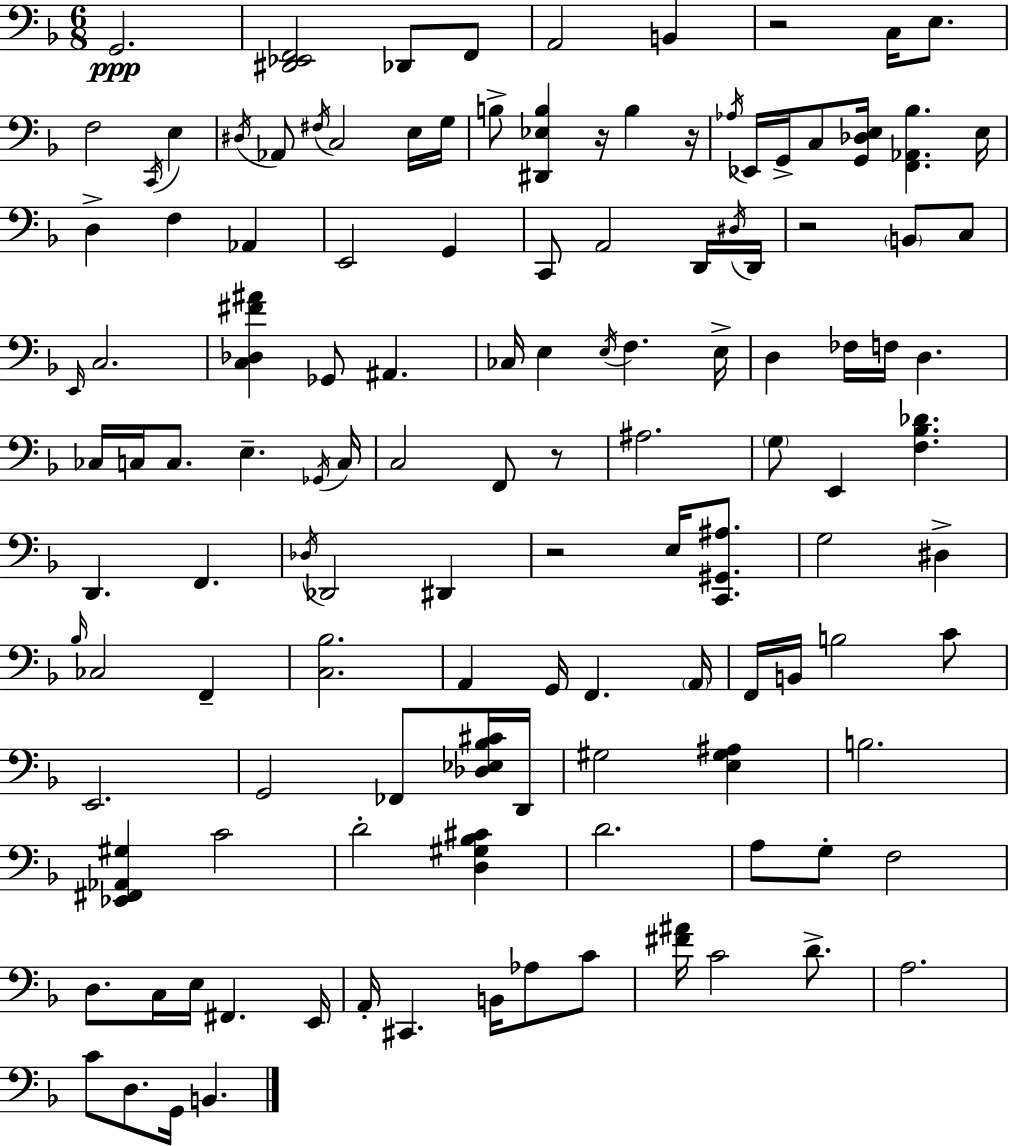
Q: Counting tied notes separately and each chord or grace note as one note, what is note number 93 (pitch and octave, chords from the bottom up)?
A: [E3,G#3,A#3]